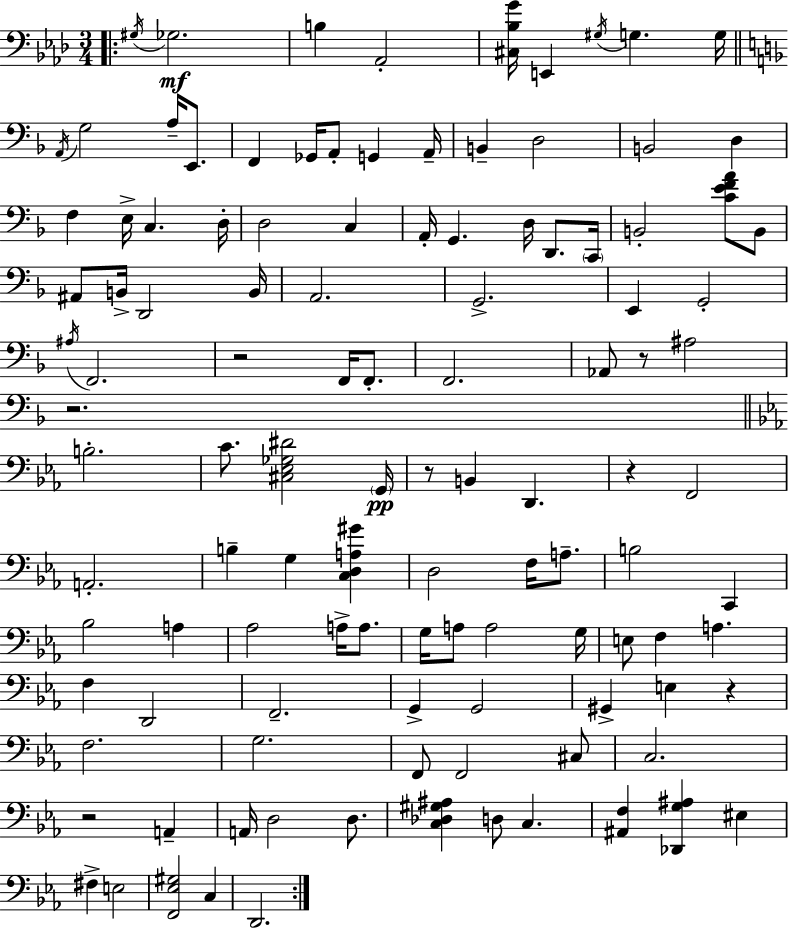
{G#3/s} Gb3/h. B3/q Ab2/h [C#3,Bb3,G4]/s E2/q {G#3/s} G3/q. G3/s {A2/s} G3/h A3/s E2/e. F2/q Gb2/s A2/e G2/q A2/s B2/q D3/h B2/h D3/q F3/q E3/s C3/q. D3/s D3/h C3/q A2/s G2/q. D3/s D2/e. C2/s B2/h [C4,E4,F4,A4]/e B2/e A#2/e B2/s D2/h B2/s A2/h. G2/h. E2/q G2/h {A#3/s} F2/h. R/h F2/s F2/e. F2/h. Ab2/e R/e A#3/h R/h. B3/h. C4/e. [C#3,Eb3,Gb3,D#4]/h G2/s R/e B2/q D2/q. R/q F2/h A2/h. B3/q G3/q [C3,D3,A3,G#4]/q D3/h F3/s A3/e. B3/h C2/q Bb3/h A3/q Ab3/h A3/s A3/e. G3/s A3/e A3/h G3/s E3/e F3/q A3/q. F3/q D2/h F2/h. G2/q G2/h G#2/q E3/q R/q F3/h. G3/h. F2/e F2/h C#3/e C3/h. R/h A2/q A2/s D3/h D3/e. [C3,Db3,G#3,A#3]/q D3/e C3/q. [A#2,F3]/q [Db2,G3,A#3]/q E#3/q F#3/q E3/h [F2,Eb3,G#3]/h C3/q D2/h.